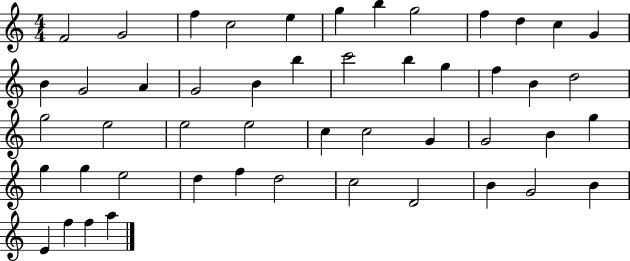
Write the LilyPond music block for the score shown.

{
  \clef treble
  \numericTimeSignature
  \time 4/4
  \key c \major
  f'2 g'2 | f''4 c''2 e''4 | g''4 b''4 g''2 | f''4 d''4 c''4 g'4 | \break b'4 g'2 a'4 | g'2 b'4 b''4 | c'''2 b''4 g''4 | f''4 b'4 d''2 | \break g''2 e''2 | e''2 e''2 | c''4 c''2 g'4 | g'2 b'4 g''4 | \break g''4 g''4 e''2 | d''4 f''4 d''2 | c''2 d'2 | b'4 g'2 b'4 | \break e'4 f''4 f''4 a''4 | \bar "|."
}